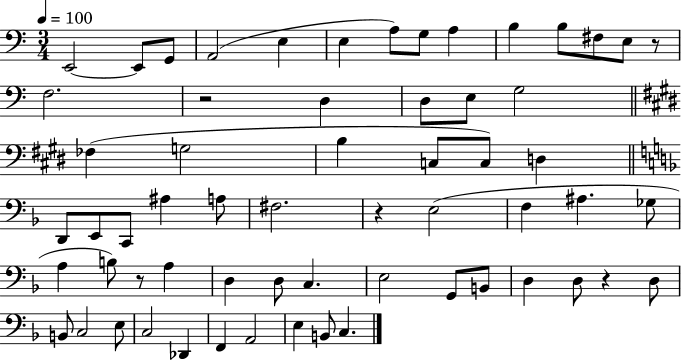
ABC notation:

X:1
T:
M:3/4
L:1/8
Q:1/4=100
K:C clef=bass
E,,4- E,, G,, | (A,,4 E,2 | E,2 A,) G, A,2 | B,2 B, ^F, E, z |
F,6 | z4 D,2 | D, E, G,4 ||
K:E clef=bass
(_F,2 =G,4 | B,2 =C, =C,) =D,2 ||
K:F clef=bass
D,, E,, C,, ^A,2 =A, | ^F,6 | z2 (E,4 | F,2 ^A,3 _G, |
A,2 =B,) z A,2 | D,2 D, C,3 | E,4 G,, =B,, | D,2 D, z2 D, |
=B,, C,4 E, | C,4 _D,,2 | F,,2 A,,4 | E,2 =B,, C,3 |]